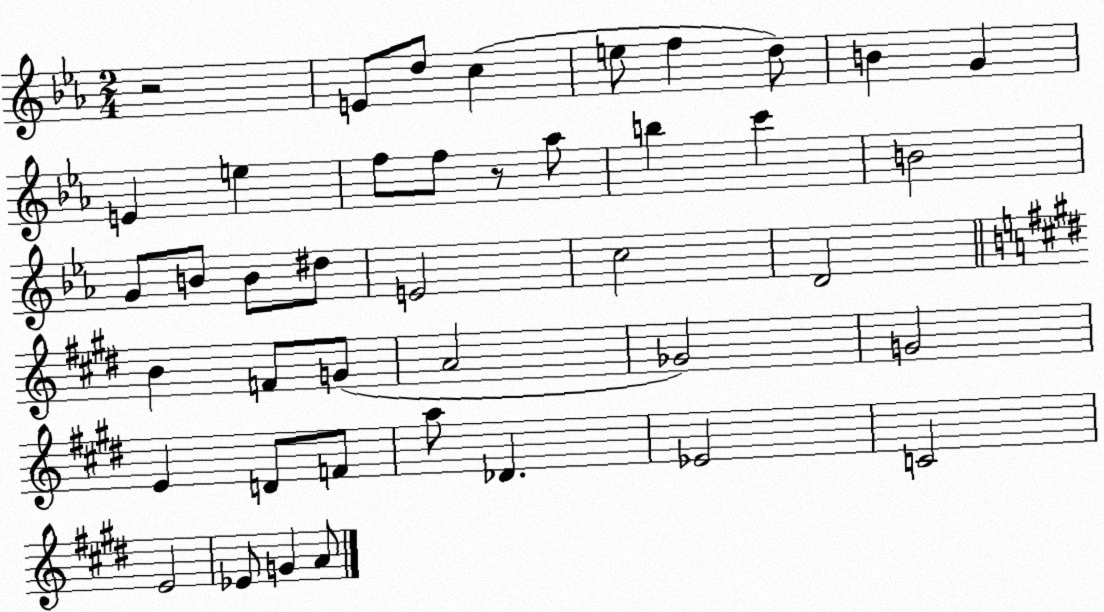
X:1
T:
M:2/4
L:1/8
K:Eb
z4 | =E d (c2 | =e f2 d) | =B2 G2 |
=E2 =e2 | f f z a | =b2 c'2 | =B4 |
G =B =B ^d | =E4 | c4 | D4 ||
K:E
B2 =F (=G | A4 | _G4) | =G4 |
E2 =D =F | a _D3 | _E4 | =C4 |
E4 | _E =G2 A |]